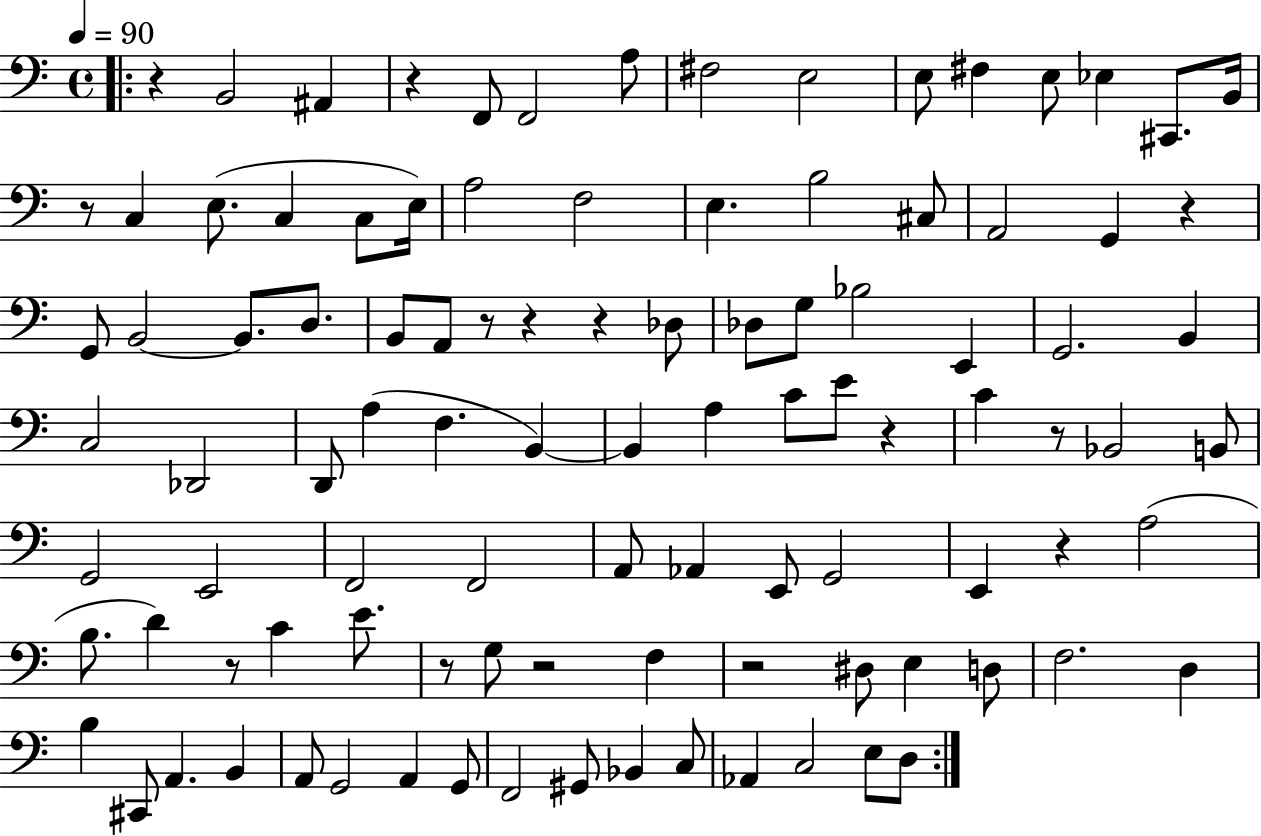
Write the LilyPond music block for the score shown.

{
  \clef bass
  \time 4/4
  \defaultTimeSignature
  \key c \major
  \tempo 4 = 90
  \repeat volta 2 { \bar ".|:" r4 b,2 ais,4 | r4 f,8 f,2 a8 | fis2 e2 | e8 fis4 e8 ees4 cis,8. b,16 | \break r8 c4 e8.( c4 c8 e16) | a2 f2 | e4. b2 cis8 | a,2 g,4 r4 | \break g,8 b,2~ b,8. d8. | b,8 a,8 r8 r4 r4 des8 | des8 g8 bes2 e,4 | g,2. b,4 | \break c2 des,2 | d,8 a4( f4. b,4~) | b,4 a4 c'8 e'8 r4 | c'4 r8 bes,2 b,8 | \break g,2 e,2 | f,2 f,2 | a,8 aes,4 e,8 g,2 | e,4 r4 a2( | \break b8. d'4) r8 c'4 e'8. | r8 g8 r2 f4 | r2 dis8 e4 d8 | f2. d4 | \break b4 cis,8 a,4. b,4 | a,8 g,2 a,4 g,8 | f,2 gis,8 bes,4 c8 | aes,4 c2 e8 d8 | \break }
}